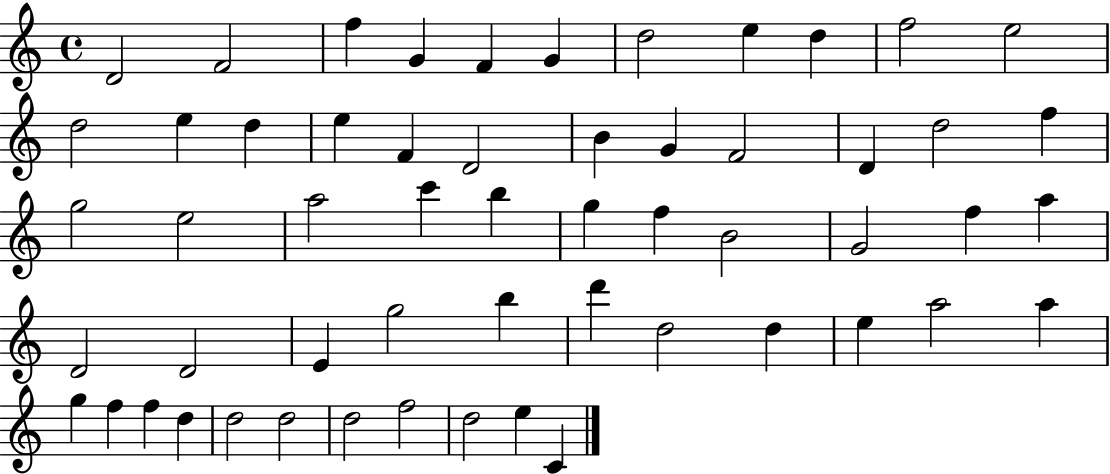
X:1
T:
M:C
L:1/8
K:C
D4 F4 | f2 G2 F2 G2 | d4 e2 d2 | f4 e4 |
d4 e2 d2 | e2 F2 D4 | B2 G2 F4 | D2 d4 f2 |
g4 e4 | a4 c'2 b2 | g2 f2 B4 | G4 f2 a2 |
D4 D4 | E2 g4 b2 | d'2 d4 d2 | e2 a4 a2 |
g2 f2 f2 d2 | d4 d4 | d4 f4 | d4 e2 C2 |]